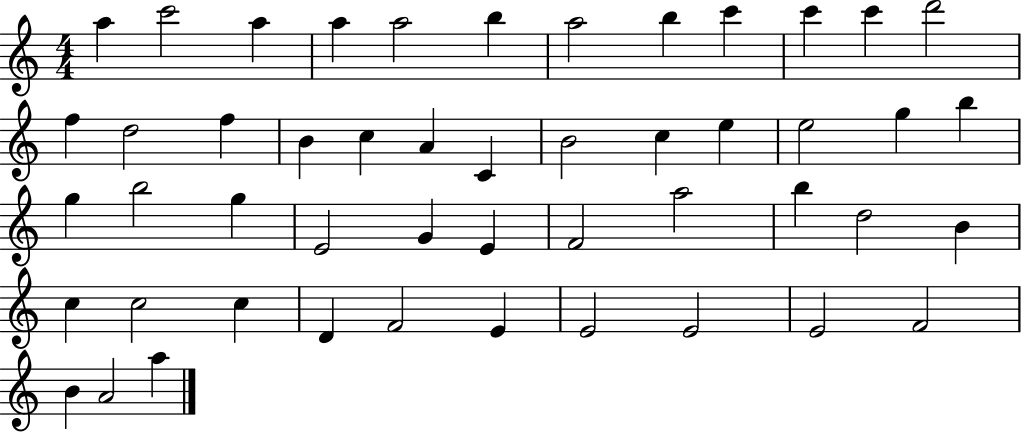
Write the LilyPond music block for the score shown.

{
  \clef treble
  \numericTimeSignature
  \time 4/4
  \key c \major
  a''4 c'''2 a''4 | a''4 a''2 b''4 | a''2 b''4 c'''4 | c'''4 c'''4 d'''2 | \break f''4 d''2 f''4 | b'4 c''4 a'4 c'4 | b'2 c''4 e''4 | e''2 g''4 b''4 | \break g''4 b''2 g''4 | e'2 g'4 e'4 | f'2 a''2 | b''4 d''2 b'4 | \break c''4 c''2 c''4 | d'4 f'2 e'4 | e'2 e'2 | e'2 f'2 | \break b'4 a'2 a''4 | \bar "|."
}